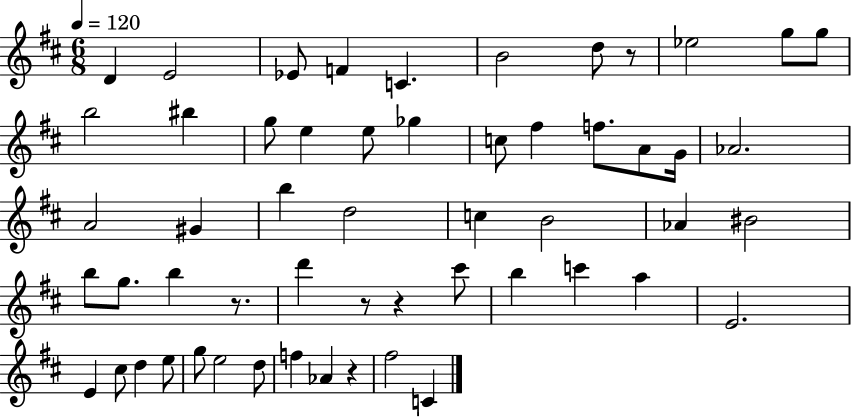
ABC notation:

X:1
T:
M:6/8
L:1/8
Q:1/4=120
K:D
D2 E4 | _E =F2 =C3 | B4 d z | _e4 g g |
b4 ^b2 | g e2 e _g2 | =c f2 =f3/2 A G/2 | _A6 |
A4 ^G2 | b2 d4 | =c2 B4 | _A2 ^B4 |
b g3/2 b2 z3/2 | d'2 z z2 c' | b2 =c'2 a2 | E6 |
E2 c d2 e | g e4 d | =f2 _A2 z2 | f4 =C2 |]